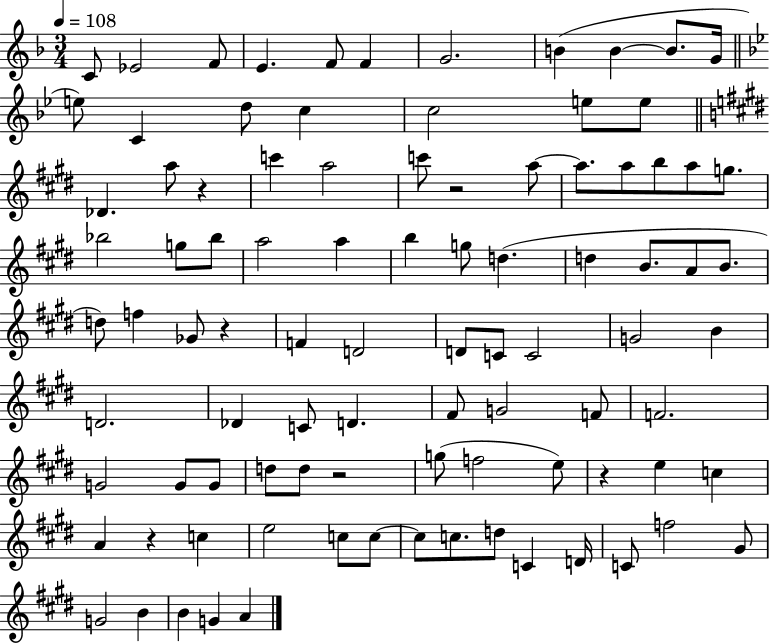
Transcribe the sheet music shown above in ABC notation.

X:1
T:
M:3/4
L:1/8
Q:1/4=108
K:F
C _E4 F | E3 F F2 | G6 | (=B2 =B2- =B3/2 G/2 ||
K:Bb
=e) C2 d c2 | c4 =e =e ||
K:E
_D3 a z2 | =c'2 a4 | =c' z4 a- | a3/2 a b a =g3/2 |
_b4 =g _b | a4 a2 | b2 =g (=d3 | =d2 B3/2 A B3/2 |
=d) =f2 _G z2 | =F2 =D4 | =D =C =C4 | =G4 B2 |
=D6 | _D2 =C =D3 | F =G4 =F | =F6 |
=G4 =G =G | =d =d z4 | (=g =f4 e) | z2 e2 =c2 |
A2 z2 =c2 | e4 =c =c- | =c =c3/2 =d =C2 =D/2 | =C =f4 G |
=G4 B2 | B2 =G2 A2 |]